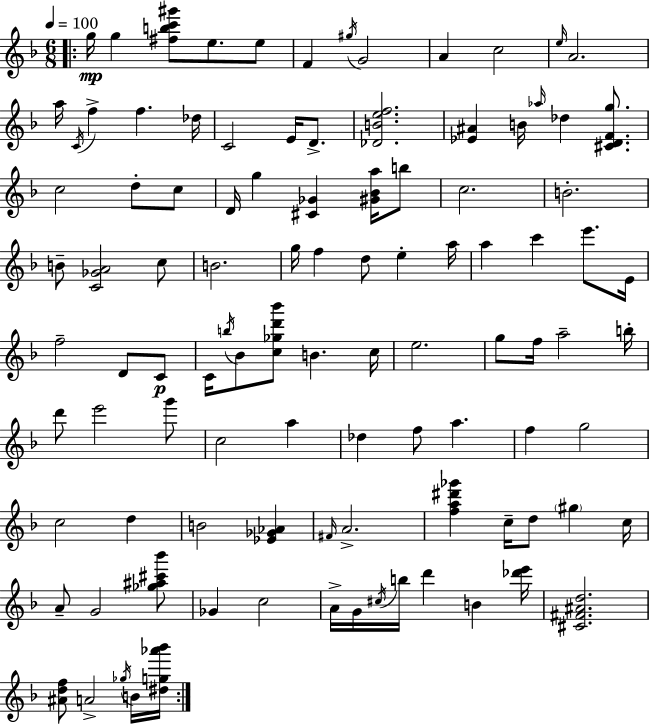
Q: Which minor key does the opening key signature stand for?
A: D minor